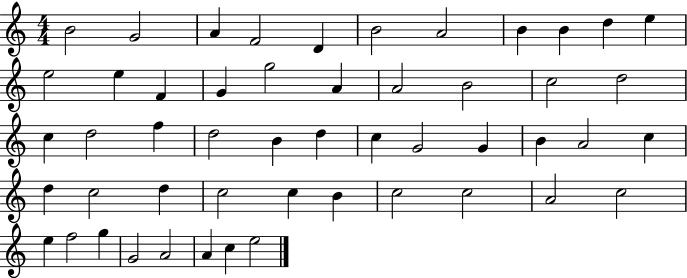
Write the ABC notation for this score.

X:1
T:
M:4/4
L:1/8
K:C
B4 G4 | A2 F4 D2 | B4 A4 | B2 B2 d2 e2 |
e4 e2 F2 | G2 g4 A2 | A4 B4 | c4 d4 |
c2 d4 f2 | d4 B2 d2 | c2 G4 G2 | B2 A4 c2 |
d2 c4 d2 | c4 c2 B2 | c4 c4 | A4 c4 |
e2 f4 g2 | G4 A4 | A2 c2 e4 |]